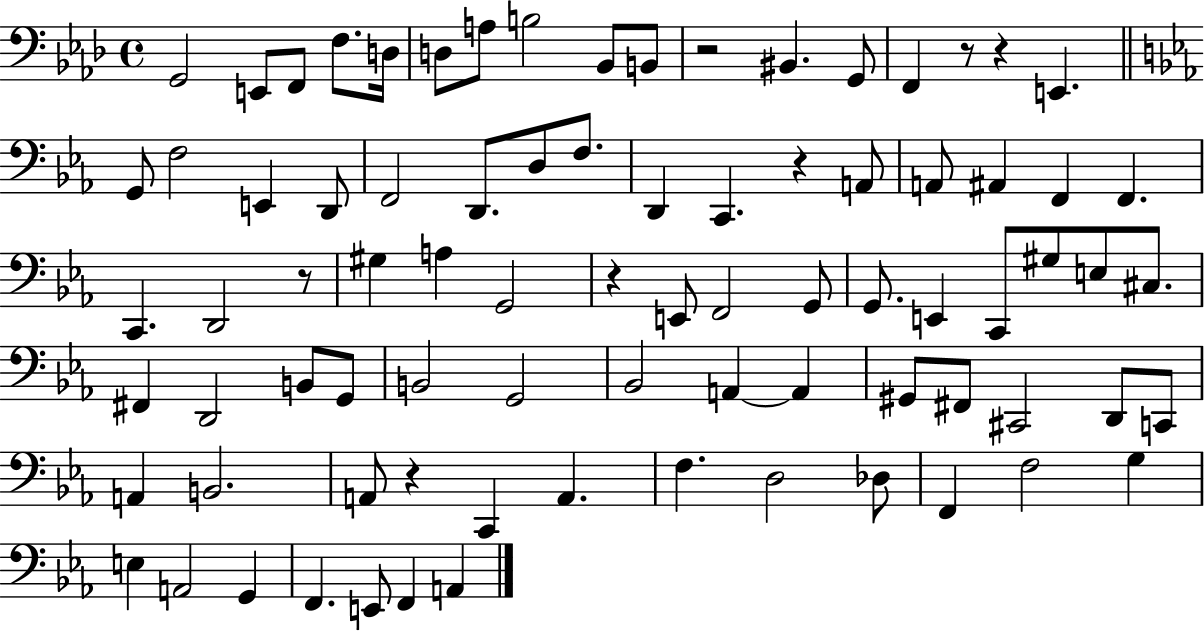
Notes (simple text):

G2/h E2/e F2/e F3/e. D3/s D3/e A3/e B3/h Bb2/e B2/e R/h B#2/q. G2/e F2/q R/e R/q E2/q. G2/e F3/h E2/q D2/e F2/h D2/e. D3/e F3/e. D2/q C2/q. R/q A2/e A2/e A#2/q F2/q F2/q. C2/q. D2/h R/e G#3/q A3/q G2/h R/q E2/e F2/h G2/e G2/e. E2/q C2/e G#3/e E3/e C#3/e. F#2/q D2/h B2/e G2/e B2/h G2/h Bb2/h A2/q A2/q G#2/e F#2/e C#2/h D2/e C2/e A2/q B2/h. A2/e R/q C2/q A2/q. F3/q. D3/h Db3/e F2/q F3/h G3/q E3/q A2/h G2/q F2/q. E2/e F2/q A2/q